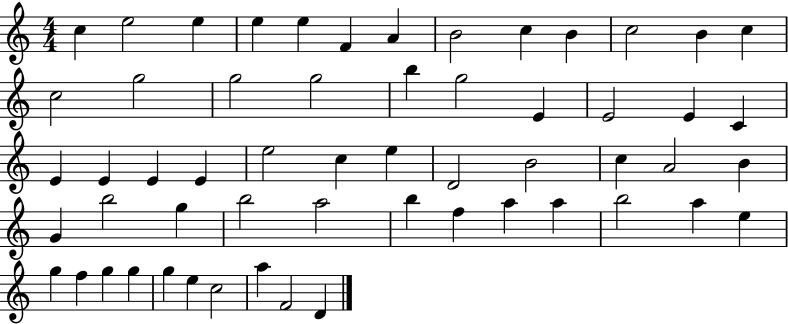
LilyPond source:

{
  \clef treble
  \numericTimeSignature
  \time 4/4
  \key c \major
  c''4 e''2 e''4 | e''4 e''4 f'4 a'4 | b'2 c''4 b'4 | c''2 b'4 c''4 | \break c''2 g''2 | g''2 g''2 | b''4 g''2 e'4 | e'2 e'4 c'4 | \break e'4 e'4 e'4 e'4 | e''2 c''4 e''4 | d'2 b'2 | c''4 a'2 b'4 | \break g'4 b''2 g''4 | b''2 a''2 | b''4 f''4 a''4 a''4 | b''2 a''4 e''4 | \break g''4 f''4 g''4 g''4 | g''4 e''4 c''2 | a''4 f'2 d'4 | \bar "|."
}